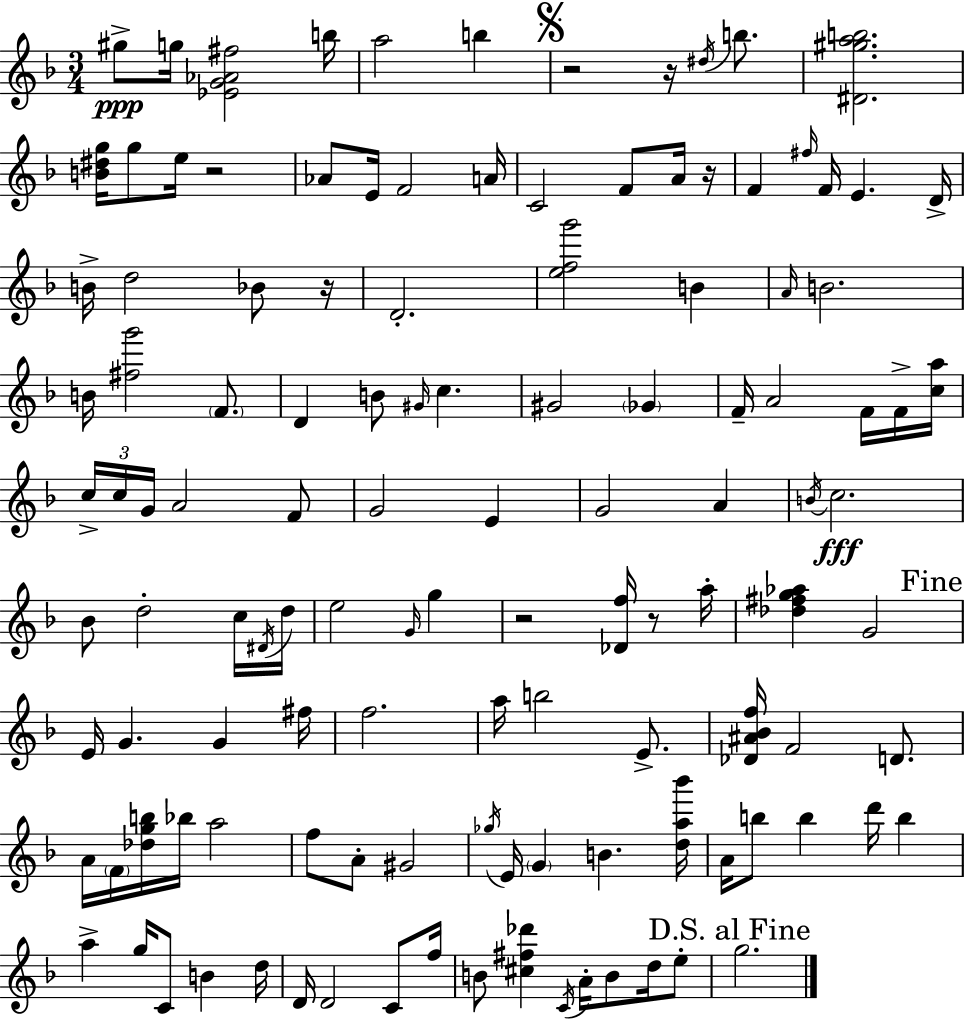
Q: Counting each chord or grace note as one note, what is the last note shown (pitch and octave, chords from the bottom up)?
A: G5